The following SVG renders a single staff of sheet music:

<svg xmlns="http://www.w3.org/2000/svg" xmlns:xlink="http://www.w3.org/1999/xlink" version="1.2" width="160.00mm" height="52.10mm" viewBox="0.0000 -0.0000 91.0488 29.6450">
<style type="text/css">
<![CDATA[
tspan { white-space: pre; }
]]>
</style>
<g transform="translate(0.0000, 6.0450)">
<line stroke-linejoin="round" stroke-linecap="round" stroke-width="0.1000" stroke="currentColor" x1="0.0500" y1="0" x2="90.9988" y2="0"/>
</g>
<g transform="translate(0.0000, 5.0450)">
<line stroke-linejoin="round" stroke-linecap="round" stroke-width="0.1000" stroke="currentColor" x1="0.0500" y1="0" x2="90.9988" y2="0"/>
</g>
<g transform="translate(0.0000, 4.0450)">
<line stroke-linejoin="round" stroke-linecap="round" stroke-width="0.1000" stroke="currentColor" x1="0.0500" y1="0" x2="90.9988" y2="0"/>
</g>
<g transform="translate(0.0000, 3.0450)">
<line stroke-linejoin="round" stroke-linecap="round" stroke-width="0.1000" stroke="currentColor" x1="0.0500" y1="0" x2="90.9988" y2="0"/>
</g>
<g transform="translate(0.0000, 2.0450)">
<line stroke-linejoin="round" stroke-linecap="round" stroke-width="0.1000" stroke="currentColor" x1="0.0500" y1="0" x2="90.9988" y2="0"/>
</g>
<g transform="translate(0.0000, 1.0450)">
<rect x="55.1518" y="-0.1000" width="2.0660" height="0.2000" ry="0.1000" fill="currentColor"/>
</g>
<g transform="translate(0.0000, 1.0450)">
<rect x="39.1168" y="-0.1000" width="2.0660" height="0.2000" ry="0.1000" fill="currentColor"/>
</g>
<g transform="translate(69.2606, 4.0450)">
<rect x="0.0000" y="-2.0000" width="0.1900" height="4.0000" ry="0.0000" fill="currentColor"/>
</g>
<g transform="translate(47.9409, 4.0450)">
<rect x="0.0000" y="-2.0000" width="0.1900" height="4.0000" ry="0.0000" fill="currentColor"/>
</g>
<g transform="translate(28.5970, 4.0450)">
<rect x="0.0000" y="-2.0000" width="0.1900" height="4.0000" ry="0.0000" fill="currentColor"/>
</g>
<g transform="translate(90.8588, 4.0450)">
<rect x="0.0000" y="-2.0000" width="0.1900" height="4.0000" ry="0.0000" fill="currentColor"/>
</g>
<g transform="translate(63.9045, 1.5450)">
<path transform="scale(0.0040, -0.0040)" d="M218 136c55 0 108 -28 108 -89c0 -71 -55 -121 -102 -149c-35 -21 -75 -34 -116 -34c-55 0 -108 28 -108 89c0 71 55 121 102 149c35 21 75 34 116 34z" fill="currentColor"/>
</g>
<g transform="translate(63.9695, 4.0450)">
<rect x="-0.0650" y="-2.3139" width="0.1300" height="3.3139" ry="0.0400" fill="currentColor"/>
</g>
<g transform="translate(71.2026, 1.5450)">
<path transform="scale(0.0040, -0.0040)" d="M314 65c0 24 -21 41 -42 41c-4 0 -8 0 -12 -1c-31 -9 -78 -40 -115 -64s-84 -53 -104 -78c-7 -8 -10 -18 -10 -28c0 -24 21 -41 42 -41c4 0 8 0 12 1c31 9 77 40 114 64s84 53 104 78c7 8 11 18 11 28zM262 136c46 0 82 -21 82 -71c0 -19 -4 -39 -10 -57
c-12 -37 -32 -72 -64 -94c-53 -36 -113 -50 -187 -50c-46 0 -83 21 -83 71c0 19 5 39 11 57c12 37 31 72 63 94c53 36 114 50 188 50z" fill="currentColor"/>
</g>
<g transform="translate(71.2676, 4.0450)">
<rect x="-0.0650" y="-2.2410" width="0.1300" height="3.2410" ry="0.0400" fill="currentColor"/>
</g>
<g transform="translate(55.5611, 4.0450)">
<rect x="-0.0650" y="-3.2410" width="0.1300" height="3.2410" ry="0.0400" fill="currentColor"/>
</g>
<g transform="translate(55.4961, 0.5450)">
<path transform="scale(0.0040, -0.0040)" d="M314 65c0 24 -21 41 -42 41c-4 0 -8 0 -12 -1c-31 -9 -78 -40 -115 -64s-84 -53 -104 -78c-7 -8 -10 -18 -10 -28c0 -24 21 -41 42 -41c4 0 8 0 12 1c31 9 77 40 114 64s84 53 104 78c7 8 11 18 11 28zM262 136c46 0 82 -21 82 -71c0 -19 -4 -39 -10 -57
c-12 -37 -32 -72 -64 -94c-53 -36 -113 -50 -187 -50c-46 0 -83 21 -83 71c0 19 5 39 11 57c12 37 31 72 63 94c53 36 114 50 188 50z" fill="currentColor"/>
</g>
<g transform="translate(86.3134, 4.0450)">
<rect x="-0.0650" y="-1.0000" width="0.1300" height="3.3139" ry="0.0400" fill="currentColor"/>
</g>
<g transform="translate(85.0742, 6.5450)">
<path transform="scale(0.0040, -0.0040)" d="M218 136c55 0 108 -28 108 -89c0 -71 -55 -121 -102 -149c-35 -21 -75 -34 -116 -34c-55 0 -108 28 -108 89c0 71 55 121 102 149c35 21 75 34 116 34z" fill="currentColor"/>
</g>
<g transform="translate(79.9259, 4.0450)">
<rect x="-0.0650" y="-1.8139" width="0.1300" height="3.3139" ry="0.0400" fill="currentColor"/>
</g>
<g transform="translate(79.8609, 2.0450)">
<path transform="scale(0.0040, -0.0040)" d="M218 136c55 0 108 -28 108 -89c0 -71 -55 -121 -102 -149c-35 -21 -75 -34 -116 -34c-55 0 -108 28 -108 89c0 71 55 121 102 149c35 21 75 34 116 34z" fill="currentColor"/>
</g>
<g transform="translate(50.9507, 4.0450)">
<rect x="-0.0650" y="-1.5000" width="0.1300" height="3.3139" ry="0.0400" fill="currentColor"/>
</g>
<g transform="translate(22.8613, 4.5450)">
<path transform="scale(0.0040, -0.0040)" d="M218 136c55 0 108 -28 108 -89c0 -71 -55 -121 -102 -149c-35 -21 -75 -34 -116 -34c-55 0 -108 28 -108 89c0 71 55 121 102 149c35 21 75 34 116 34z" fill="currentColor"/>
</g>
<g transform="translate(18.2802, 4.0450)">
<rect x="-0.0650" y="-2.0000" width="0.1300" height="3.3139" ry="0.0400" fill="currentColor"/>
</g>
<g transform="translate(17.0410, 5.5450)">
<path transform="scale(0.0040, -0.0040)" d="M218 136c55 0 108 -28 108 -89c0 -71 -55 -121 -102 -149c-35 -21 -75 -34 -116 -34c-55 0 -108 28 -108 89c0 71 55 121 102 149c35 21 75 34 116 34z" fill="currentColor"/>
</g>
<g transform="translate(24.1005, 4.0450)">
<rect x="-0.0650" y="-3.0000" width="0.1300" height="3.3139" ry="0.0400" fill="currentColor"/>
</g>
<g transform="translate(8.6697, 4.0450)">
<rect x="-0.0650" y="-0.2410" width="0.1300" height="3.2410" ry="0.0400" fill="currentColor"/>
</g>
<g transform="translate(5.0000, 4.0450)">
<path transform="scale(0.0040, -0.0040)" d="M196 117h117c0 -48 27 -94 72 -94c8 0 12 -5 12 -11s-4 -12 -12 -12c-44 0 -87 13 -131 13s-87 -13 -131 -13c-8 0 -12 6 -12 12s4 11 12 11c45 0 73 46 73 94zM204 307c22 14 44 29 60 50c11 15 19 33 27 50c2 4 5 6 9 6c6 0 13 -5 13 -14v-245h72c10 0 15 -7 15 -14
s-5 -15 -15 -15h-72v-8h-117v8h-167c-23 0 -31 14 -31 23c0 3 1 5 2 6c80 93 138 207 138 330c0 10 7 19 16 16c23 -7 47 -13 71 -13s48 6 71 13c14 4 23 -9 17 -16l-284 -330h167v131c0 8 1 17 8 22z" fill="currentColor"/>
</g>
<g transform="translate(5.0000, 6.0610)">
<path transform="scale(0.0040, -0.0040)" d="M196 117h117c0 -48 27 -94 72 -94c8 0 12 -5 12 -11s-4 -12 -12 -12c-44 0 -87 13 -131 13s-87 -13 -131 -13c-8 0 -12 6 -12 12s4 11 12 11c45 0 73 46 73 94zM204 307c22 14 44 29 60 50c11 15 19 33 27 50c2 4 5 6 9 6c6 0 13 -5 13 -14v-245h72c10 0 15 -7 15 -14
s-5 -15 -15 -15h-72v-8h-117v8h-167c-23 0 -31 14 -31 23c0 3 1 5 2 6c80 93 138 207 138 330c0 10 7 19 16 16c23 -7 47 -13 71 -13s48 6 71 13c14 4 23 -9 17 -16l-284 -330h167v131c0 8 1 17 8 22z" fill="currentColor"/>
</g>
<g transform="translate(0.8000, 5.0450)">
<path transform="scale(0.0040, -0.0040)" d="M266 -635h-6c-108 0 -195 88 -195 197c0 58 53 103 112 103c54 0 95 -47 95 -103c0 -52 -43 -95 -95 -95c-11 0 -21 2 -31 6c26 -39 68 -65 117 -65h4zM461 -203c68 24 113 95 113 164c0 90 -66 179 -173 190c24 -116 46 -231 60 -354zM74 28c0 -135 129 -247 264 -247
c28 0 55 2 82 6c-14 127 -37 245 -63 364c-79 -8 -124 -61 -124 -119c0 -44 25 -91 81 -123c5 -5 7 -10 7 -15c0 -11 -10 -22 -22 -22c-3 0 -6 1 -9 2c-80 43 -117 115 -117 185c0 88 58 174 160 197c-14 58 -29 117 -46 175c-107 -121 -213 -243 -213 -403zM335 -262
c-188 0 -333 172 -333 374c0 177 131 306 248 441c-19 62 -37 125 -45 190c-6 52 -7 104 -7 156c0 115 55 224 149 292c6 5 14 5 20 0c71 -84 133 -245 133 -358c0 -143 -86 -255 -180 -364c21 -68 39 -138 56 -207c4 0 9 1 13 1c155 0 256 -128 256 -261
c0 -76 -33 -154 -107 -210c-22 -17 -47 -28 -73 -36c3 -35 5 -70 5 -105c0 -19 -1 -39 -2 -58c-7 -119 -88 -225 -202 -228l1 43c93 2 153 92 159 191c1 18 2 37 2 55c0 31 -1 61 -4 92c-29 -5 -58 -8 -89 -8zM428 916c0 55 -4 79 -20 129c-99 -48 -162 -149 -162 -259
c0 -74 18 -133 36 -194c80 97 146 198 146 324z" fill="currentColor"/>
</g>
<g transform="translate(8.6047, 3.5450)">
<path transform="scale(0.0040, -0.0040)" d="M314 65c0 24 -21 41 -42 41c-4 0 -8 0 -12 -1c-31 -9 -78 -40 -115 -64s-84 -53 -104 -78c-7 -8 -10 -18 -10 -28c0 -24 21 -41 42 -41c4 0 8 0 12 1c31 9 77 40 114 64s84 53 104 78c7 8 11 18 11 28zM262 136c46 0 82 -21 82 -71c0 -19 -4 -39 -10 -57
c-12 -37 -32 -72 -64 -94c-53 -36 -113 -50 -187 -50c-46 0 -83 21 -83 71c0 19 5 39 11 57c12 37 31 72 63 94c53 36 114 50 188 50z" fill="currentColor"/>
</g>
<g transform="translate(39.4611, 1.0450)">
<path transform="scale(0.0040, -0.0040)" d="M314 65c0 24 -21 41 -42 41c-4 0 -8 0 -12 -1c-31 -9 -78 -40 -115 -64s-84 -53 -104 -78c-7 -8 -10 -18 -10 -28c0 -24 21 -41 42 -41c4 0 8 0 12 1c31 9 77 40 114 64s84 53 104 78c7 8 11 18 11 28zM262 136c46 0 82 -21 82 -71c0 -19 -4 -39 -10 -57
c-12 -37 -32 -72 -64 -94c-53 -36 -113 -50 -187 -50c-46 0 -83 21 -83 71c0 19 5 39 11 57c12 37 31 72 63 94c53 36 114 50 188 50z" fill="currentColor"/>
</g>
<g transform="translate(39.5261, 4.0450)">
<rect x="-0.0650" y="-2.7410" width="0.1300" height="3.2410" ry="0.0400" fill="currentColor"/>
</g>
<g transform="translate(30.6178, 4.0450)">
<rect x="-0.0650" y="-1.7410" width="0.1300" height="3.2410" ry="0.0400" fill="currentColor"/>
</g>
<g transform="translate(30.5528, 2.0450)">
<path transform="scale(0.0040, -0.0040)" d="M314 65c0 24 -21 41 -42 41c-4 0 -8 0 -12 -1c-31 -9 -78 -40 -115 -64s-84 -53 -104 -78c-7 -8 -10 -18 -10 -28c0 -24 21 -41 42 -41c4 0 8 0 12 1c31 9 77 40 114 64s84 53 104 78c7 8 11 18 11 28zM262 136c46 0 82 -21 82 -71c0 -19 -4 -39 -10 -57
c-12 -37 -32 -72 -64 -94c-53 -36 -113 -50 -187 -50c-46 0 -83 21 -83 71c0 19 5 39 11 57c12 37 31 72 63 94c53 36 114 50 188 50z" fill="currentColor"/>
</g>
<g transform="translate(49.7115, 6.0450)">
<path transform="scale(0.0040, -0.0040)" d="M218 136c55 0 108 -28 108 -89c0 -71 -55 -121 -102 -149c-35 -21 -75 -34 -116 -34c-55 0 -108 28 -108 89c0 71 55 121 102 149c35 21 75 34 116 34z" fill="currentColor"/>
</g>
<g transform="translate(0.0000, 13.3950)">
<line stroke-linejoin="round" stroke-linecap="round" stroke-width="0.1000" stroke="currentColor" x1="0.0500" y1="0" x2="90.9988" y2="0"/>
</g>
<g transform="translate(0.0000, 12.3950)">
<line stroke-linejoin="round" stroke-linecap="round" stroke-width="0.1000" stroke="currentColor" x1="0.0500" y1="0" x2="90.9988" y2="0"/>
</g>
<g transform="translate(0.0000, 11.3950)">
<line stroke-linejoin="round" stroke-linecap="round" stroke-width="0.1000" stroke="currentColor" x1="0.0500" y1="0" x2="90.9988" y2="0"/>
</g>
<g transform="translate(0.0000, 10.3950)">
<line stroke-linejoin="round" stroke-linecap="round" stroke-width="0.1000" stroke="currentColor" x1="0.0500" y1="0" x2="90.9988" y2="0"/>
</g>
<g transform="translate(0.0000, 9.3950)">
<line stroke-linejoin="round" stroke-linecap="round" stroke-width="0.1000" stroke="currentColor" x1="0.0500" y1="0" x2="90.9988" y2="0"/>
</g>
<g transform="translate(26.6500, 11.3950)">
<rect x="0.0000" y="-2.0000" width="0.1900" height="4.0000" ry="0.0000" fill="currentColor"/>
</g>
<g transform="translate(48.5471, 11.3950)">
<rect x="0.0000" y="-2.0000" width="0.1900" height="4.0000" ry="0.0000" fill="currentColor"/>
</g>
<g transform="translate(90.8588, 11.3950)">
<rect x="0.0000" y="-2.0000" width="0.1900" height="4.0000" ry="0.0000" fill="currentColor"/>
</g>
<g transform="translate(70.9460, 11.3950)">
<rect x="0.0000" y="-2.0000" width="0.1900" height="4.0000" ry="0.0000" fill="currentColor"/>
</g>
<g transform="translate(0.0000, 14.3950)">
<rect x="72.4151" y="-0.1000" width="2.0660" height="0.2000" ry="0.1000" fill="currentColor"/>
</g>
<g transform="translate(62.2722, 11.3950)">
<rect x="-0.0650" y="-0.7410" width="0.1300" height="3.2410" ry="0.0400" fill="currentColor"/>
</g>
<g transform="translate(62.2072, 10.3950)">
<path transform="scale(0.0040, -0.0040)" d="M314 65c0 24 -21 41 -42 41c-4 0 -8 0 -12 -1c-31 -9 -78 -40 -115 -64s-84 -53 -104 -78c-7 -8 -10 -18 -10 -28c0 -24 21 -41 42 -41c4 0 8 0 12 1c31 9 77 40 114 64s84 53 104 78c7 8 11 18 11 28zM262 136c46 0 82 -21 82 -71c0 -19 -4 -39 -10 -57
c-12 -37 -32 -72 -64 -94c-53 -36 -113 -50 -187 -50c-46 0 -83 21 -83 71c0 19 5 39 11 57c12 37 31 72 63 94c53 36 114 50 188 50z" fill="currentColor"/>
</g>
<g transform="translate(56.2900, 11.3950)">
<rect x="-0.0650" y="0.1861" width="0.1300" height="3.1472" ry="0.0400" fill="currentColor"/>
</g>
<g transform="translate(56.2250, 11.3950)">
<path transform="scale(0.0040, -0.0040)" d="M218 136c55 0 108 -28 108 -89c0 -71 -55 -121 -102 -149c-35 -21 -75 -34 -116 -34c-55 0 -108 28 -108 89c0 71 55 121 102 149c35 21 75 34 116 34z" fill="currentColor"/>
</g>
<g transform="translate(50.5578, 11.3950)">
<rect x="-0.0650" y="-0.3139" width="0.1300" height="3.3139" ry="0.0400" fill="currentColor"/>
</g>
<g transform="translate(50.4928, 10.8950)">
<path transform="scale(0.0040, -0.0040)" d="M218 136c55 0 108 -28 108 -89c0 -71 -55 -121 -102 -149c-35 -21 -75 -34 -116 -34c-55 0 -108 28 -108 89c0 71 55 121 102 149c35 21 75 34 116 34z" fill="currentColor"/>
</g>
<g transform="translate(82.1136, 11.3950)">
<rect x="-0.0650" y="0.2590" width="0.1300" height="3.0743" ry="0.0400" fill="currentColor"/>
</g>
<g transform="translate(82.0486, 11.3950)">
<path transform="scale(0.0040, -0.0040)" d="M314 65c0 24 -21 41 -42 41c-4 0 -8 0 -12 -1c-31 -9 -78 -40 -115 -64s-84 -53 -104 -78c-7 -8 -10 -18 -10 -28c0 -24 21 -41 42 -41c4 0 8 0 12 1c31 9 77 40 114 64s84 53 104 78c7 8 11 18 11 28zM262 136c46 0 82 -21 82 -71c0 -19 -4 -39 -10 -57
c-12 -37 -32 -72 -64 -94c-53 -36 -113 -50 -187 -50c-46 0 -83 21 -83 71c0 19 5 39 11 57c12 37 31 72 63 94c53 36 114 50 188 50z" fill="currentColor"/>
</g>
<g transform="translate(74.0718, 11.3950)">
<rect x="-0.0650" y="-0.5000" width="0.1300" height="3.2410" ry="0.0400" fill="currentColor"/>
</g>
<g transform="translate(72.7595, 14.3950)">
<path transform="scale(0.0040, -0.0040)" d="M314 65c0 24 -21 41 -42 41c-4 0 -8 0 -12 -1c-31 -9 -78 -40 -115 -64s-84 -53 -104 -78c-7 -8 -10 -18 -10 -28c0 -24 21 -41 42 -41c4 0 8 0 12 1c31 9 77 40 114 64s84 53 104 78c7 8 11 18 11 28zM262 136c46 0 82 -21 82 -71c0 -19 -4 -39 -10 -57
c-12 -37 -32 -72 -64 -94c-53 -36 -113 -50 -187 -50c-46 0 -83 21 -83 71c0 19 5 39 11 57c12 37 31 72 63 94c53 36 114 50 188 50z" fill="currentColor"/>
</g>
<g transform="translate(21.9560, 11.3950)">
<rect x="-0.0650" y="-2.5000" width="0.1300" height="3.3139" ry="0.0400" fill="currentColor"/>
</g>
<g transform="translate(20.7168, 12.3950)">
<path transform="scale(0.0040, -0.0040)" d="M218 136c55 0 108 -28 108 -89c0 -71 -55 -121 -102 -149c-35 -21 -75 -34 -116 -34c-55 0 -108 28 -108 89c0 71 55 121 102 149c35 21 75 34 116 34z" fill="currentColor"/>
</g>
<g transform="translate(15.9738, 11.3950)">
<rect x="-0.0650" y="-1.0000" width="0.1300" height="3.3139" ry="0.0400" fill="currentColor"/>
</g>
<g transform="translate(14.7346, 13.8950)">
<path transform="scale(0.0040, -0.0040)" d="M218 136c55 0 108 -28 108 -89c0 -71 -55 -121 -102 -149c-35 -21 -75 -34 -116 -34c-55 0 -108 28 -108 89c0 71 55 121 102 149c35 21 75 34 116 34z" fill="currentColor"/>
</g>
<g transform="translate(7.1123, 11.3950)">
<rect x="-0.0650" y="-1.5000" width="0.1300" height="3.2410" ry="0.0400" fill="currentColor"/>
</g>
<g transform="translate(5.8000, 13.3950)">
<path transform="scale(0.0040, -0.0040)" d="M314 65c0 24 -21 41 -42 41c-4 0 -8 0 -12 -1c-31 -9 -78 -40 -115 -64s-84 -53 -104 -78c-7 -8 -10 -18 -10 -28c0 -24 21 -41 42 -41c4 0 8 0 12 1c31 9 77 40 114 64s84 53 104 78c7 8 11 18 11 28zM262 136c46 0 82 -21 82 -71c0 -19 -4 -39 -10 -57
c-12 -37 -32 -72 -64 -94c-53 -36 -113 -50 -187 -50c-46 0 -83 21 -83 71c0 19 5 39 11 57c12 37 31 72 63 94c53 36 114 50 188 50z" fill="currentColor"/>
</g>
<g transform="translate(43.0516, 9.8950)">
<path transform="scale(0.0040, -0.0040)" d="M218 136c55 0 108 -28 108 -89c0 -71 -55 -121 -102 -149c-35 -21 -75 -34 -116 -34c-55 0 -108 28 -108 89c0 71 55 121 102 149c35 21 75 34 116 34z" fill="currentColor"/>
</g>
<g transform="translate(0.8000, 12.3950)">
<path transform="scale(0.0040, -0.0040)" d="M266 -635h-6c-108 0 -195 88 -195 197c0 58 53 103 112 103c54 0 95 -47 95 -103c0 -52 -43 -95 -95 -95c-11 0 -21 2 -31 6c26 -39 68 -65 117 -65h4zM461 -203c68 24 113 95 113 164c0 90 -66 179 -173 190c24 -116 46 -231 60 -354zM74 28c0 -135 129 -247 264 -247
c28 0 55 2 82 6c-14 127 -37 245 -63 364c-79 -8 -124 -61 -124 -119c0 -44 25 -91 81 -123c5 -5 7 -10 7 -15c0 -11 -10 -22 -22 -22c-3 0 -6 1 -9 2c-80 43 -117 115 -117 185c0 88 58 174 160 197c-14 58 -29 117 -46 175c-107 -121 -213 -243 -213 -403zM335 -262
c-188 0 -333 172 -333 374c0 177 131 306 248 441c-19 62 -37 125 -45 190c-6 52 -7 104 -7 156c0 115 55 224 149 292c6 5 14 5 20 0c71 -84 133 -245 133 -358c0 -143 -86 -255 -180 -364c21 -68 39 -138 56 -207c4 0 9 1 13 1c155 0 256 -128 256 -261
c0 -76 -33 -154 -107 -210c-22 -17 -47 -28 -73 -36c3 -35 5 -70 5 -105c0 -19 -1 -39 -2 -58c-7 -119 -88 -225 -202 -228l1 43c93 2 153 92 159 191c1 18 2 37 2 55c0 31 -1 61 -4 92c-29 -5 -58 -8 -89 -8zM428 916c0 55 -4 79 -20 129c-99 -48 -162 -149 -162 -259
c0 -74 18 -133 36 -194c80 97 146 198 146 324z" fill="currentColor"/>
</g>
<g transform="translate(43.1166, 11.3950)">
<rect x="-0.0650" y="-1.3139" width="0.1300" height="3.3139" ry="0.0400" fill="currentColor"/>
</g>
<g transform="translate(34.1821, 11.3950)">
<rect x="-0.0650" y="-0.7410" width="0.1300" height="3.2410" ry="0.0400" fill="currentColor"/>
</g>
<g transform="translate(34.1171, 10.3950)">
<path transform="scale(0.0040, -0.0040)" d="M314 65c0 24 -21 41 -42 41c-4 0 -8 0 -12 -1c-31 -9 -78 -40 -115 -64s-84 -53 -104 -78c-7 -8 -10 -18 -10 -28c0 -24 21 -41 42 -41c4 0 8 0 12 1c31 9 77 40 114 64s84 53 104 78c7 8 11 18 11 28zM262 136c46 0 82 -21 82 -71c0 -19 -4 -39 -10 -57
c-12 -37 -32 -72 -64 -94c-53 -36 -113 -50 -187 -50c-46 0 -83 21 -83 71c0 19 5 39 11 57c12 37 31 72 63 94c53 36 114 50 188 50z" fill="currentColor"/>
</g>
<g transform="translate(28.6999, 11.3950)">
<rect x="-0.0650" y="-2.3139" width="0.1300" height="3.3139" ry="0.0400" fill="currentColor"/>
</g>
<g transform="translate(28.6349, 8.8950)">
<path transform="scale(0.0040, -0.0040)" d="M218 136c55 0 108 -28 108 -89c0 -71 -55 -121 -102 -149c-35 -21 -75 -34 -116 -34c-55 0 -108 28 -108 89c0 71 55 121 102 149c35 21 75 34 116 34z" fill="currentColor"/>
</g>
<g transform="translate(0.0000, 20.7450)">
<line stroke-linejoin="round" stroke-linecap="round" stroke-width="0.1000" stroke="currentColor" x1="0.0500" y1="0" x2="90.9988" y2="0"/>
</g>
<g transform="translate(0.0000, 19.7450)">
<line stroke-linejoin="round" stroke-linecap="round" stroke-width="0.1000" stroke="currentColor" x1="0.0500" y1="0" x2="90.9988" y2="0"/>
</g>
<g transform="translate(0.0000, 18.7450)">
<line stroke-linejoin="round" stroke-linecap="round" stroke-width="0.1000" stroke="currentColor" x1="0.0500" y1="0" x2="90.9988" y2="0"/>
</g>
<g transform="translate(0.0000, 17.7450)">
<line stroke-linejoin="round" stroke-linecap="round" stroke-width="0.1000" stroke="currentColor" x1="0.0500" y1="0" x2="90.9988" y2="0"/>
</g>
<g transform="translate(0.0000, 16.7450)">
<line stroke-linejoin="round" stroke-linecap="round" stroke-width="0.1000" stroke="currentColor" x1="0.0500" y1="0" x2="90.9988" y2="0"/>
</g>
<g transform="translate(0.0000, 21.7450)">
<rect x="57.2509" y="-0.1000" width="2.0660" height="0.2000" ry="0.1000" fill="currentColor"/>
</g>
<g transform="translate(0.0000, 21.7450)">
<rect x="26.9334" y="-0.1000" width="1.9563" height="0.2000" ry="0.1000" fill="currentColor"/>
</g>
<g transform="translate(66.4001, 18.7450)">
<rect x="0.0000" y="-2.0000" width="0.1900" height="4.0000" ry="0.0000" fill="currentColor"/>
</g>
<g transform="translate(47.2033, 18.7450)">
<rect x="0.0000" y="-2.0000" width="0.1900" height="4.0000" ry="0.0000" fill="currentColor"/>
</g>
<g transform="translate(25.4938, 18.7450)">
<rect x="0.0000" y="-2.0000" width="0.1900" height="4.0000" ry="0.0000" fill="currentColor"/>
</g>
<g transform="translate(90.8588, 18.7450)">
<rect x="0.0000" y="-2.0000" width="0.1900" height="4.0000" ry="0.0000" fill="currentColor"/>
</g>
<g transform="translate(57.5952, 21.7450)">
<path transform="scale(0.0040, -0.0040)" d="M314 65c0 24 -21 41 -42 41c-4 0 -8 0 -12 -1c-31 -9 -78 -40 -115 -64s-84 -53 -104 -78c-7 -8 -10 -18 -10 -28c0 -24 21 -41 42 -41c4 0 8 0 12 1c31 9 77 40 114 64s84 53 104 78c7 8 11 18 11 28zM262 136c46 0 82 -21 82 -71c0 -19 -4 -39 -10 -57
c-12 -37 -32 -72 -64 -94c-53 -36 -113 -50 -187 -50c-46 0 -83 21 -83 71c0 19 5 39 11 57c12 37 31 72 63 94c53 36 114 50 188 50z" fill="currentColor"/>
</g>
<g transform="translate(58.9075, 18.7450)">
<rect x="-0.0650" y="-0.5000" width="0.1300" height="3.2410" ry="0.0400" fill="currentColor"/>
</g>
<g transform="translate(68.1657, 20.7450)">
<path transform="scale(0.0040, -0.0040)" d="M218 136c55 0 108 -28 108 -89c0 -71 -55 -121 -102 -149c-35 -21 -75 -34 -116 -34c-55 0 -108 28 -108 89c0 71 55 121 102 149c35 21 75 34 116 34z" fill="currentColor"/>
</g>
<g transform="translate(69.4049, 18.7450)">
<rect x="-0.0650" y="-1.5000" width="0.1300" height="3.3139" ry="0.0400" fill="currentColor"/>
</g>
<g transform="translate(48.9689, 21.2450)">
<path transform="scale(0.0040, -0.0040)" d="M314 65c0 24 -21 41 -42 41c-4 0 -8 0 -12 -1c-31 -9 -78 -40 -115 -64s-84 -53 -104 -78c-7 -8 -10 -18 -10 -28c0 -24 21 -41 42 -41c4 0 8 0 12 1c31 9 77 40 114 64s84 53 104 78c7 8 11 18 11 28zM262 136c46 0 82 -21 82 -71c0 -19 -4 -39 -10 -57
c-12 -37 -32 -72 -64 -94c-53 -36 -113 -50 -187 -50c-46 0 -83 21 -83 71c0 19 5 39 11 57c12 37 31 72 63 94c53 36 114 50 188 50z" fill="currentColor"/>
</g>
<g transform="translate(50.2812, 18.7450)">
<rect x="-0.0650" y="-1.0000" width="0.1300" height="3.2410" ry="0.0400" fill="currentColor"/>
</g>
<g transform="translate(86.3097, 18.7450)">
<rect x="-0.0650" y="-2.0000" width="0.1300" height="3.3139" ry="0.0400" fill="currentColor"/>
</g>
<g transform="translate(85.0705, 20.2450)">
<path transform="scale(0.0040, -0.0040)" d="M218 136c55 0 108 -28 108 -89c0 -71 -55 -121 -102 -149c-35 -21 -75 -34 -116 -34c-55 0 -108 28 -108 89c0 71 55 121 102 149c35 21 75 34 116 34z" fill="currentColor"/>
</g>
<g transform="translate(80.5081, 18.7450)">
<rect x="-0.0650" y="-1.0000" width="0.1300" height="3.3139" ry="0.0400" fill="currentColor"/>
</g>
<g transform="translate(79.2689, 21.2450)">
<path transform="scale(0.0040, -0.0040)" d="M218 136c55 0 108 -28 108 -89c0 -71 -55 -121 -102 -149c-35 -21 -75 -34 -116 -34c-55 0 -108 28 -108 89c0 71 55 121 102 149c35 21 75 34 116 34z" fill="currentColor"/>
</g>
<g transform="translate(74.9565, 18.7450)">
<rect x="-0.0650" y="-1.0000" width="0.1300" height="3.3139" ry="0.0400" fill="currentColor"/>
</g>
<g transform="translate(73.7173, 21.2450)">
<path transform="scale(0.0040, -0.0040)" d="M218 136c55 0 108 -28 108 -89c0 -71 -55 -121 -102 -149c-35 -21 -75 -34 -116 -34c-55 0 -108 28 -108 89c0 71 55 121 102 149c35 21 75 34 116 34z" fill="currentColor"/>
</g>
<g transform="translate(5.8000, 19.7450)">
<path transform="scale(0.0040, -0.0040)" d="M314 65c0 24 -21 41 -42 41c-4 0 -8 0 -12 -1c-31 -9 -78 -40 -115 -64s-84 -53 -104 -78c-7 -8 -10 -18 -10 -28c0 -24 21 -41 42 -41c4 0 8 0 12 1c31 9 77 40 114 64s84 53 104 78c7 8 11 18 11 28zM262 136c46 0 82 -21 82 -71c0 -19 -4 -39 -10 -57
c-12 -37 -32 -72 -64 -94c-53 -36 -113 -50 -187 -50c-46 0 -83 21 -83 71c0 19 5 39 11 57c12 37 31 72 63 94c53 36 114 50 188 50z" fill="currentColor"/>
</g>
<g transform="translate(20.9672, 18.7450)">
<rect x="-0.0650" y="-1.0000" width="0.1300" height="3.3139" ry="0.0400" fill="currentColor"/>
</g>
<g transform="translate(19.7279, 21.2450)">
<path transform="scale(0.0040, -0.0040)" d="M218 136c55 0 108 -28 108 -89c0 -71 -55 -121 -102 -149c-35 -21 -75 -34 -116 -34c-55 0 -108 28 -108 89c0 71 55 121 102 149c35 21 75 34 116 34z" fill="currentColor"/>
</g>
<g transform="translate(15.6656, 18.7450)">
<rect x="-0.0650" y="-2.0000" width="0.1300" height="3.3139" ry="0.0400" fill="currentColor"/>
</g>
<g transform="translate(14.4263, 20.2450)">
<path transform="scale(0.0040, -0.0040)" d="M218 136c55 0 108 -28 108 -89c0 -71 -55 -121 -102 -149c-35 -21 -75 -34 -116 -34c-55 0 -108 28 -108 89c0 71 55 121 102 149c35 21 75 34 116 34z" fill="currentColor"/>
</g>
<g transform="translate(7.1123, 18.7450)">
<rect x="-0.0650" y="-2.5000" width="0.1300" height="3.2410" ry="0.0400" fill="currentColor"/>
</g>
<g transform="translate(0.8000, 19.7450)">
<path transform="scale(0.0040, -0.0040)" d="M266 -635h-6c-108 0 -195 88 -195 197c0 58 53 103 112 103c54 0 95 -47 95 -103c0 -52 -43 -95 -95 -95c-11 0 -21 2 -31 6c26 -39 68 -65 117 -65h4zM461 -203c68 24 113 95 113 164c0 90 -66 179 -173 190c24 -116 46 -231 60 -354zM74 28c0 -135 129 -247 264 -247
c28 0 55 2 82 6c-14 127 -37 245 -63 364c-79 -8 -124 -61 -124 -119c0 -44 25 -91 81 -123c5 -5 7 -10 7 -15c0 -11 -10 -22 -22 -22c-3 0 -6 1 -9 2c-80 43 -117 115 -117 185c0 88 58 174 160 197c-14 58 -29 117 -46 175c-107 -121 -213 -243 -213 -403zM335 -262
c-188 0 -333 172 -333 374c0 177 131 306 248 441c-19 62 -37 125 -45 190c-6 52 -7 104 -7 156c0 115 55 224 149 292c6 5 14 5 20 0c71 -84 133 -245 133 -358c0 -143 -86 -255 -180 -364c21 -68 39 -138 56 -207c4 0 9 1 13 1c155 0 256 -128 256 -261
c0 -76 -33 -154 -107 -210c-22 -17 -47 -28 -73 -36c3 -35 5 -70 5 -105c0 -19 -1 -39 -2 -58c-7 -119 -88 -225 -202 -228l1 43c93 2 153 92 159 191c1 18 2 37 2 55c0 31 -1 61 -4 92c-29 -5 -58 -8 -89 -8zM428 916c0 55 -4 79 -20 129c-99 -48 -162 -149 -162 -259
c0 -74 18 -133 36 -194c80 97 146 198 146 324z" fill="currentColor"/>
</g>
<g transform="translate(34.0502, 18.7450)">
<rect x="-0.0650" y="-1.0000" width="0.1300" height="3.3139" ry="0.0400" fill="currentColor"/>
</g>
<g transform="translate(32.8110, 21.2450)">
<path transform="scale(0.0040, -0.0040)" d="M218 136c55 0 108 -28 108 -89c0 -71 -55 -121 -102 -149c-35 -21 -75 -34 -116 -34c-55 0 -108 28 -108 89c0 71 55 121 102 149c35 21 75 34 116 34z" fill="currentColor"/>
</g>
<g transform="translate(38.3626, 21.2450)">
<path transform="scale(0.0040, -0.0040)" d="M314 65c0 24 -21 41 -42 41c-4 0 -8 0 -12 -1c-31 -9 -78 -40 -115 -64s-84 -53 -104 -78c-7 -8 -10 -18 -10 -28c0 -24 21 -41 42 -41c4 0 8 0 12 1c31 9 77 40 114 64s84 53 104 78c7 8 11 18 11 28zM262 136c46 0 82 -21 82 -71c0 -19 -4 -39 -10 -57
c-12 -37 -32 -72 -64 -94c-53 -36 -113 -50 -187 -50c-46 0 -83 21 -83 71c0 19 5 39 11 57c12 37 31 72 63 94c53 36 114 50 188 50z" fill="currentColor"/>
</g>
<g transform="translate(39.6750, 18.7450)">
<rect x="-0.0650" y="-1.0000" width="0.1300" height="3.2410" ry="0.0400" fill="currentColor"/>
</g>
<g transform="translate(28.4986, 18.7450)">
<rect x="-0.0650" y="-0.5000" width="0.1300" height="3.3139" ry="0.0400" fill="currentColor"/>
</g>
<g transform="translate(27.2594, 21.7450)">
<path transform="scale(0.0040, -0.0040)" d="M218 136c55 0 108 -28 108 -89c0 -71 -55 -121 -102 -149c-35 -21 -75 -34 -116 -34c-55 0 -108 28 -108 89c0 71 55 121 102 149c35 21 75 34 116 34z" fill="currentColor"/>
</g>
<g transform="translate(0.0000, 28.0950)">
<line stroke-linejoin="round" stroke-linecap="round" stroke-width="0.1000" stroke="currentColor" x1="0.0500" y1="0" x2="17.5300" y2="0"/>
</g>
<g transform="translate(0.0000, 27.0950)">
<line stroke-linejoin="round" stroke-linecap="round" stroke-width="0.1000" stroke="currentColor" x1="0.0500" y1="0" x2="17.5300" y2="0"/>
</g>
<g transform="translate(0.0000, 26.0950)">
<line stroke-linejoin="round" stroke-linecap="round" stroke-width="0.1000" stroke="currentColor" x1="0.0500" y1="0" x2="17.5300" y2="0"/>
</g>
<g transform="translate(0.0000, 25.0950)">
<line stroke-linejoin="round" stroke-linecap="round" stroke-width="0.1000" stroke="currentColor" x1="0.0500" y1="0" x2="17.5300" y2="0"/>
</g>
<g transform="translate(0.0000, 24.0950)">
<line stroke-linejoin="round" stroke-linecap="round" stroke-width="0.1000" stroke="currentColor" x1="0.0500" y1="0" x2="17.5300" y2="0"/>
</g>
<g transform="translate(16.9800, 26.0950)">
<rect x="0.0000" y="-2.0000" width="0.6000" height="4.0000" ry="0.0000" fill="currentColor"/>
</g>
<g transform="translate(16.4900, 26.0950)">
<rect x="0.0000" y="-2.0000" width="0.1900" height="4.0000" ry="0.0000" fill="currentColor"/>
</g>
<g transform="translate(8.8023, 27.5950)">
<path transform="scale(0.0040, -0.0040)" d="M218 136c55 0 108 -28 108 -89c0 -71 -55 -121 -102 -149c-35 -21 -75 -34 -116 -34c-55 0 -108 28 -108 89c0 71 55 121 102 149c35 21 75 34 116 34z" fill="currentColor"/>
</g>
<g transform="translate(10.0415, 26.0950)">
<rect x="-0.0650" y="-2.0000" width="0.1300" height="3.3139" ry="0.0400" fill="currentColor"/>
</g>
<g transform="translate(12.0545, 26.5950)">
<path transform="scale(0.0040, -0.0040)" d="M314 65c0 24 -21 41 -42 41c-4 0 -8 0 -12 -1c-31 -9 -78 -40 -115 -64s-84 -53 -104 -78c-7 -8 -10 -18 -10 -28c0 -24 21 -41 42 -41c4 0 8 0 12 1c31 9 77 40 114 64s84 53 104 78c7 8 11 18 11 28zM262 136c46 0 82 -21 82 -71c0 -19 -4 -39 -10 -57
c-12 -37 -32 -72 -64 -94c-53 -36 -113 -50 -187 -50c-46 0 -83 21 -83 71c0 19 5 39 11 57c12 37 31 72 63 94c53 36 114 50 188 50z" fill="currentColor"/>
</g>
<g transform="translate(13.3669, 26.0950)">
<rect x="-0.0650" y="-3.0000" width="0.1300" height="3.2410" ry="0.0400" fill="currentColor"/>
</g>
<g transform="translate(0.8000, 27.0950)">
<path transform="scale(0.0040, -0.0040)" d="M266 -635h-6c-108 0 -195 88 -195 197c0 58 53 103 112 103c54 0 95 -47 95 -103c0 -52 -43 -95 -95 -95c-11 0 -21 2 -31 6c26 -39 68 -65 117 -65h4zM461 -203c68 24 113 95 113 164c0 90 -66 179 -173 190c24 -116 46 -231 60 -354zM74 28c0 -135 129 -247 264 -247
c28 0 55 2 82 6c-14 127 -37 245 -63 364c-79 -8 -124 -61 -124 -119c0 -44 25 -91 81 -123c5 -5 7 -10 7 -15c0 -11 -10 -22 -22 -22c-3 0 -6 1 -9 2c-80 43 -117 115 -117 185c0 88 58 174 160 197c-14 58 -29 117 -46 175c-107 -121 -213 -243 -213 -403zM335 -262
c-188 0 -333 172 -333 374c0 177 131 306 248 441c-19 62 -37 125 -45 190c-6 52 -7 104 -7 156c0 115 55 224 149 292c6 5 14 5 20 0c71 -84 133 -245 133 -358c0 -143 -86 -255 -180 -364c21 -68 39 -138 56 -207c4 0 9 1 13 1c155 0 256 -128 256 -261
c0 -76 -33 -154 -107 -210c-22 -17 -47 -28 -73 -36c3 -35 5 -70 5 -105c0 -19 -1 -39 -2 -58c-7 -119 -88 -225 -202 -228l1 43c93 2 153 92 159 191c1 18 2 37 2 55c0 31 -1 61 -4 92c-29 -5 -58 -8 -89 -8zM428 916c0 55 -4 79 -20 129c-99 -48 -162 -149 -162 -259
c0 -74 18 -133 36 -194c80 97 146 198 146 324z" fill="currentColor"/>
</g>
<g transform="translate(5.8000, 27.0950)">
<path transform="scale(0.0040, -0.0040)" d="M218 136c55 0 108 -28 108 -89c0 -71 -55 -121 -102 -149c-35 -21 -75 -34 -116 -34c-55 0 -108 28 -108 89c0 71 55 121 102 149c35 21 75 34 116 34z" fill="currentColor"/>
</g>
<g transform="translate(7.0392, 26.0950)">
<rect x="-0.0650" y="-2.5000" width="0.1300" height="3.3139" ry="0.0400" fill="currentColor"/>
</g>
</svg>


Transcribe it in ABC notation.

X:1
T:
M:4/4
L:1/8
K:C
c4 F2 A2 | f4 a4 | E2 b4 g2 | g4 f2 D2 |
E4 D2 G2 | g2 d4 e2 | c2 B2 d4 | C4 B4 |
G4 F2 D2 | C2 D2 D4 | D4 C4 | E2 D2 D2 F2 |
G2 F2 A4 |]